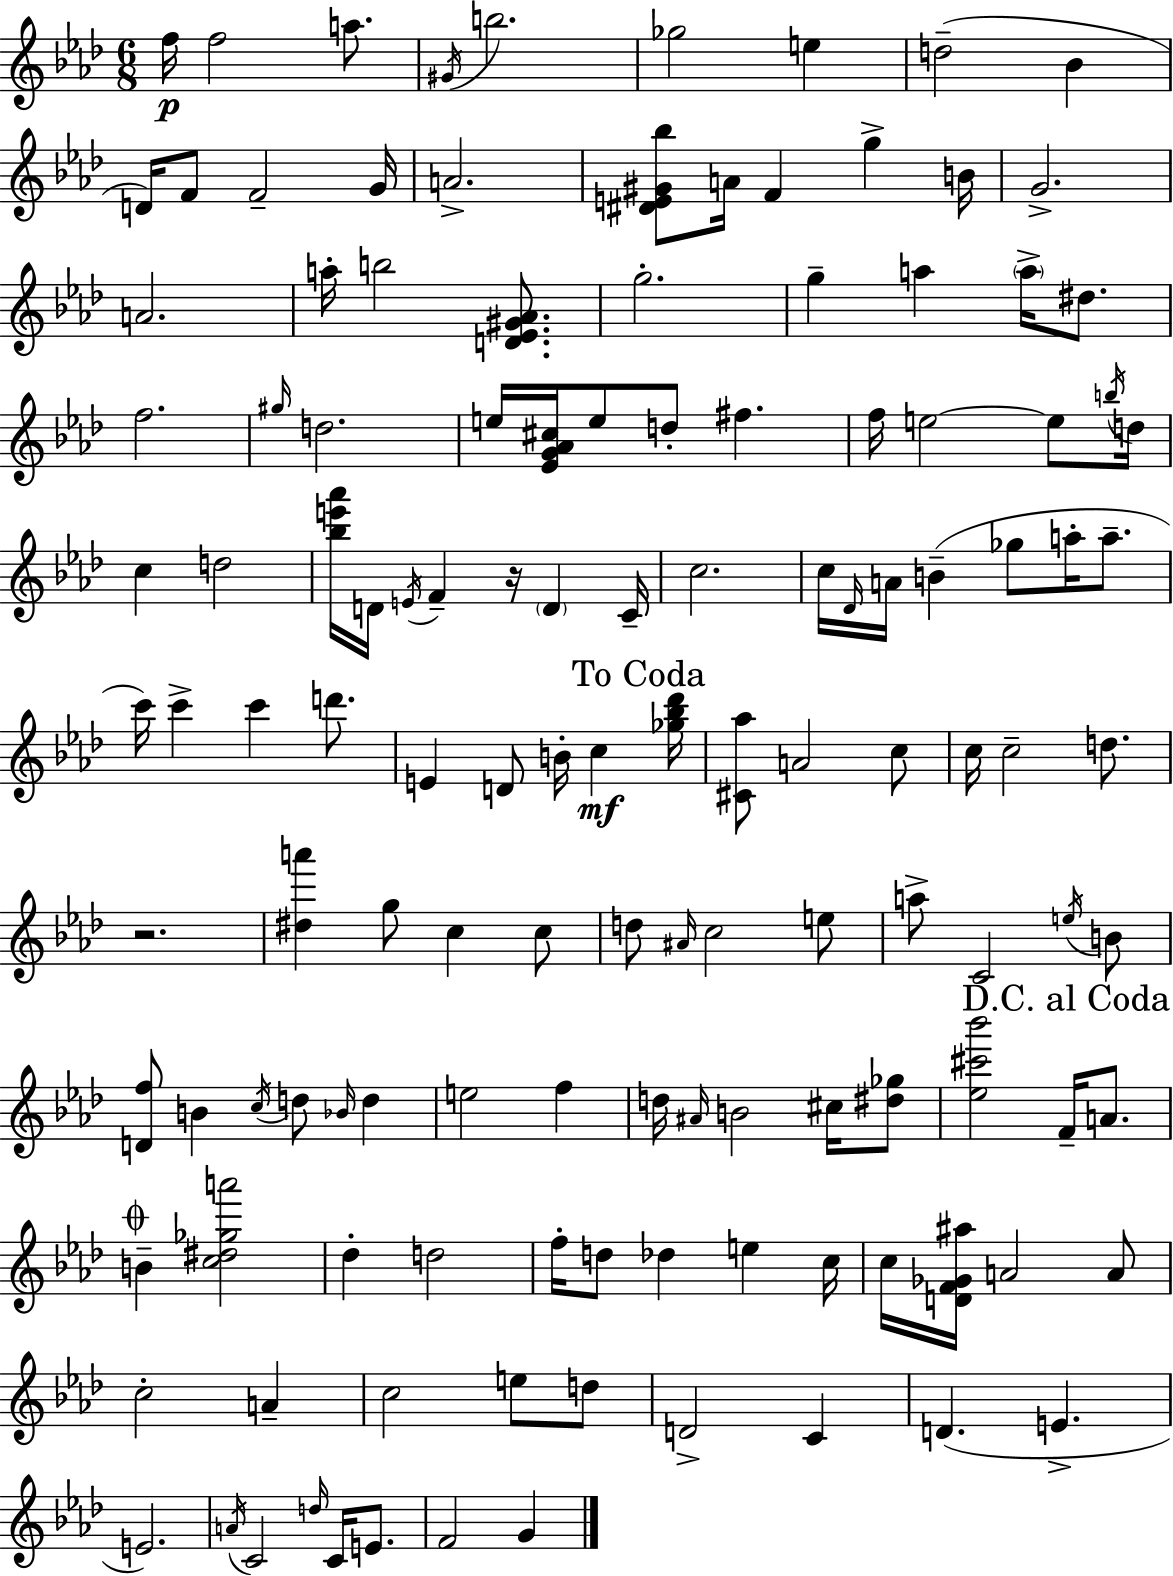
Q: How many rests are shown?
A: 2